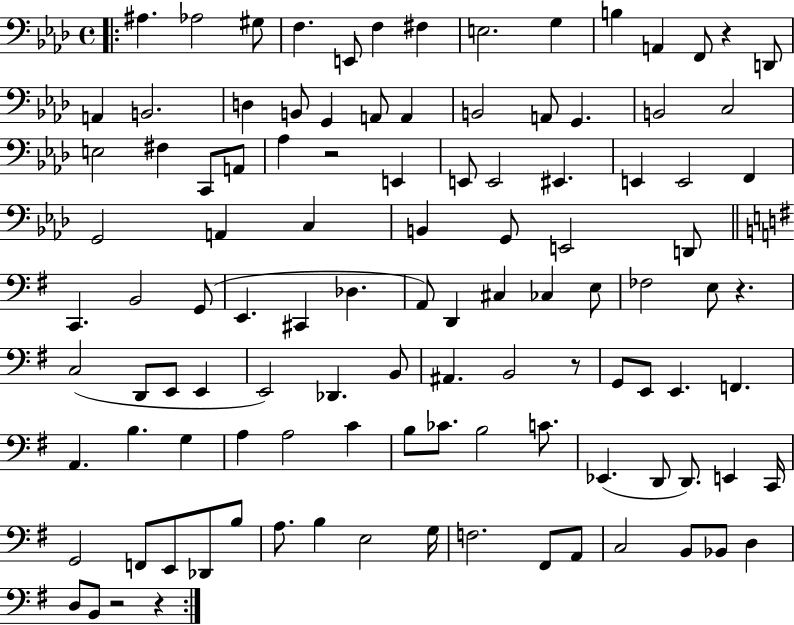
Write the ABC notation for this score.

X:1
T:
M:C
L:1/8
K:Ab clef=bass
|: ^A,3 _A,4 ^G, | F,3 =E,, F,2 ^F,2 | =E,6 G,2 | =B,2 =A,,2 F,, z2 =D,, |
=A,,2 =B,,6 | =D,2 =B,, G,,2 =A,, =A,,2 | =B,,4 =A,, G,,3 | =B,,4 C,4 |
=E,4 ^F,2 C,, =A,, | A,2 z4 =E,,2 | =E,, =E,,4 ^E,,3 | =E,,2 =E,,4 F,,2 |
G,,4 =A,,2 C,2 | =B,,2 G,, =E,,4 =D,, ||
K:Em clef=bass
C,,3 B,,4 (G,, | E,,3 ^C,,2 _D,3 | A,,) D,,2 ^C,2 _C,2 E, | _F,4 E, z3 |
(C,4 D,, E,, E,,2 | E,,4) _D,,3 B,, | ^A,,3 B,,4 z | G,, E,, E,,3 =F,,3 |
A,,3 B,3 G,2 | A,2 A,4 C2 | B, _C3/2 B,4 =C3/2 | (_E,,3 D,, D,,3/2) =E,,2 C,,/2 |
G,,4 =F,, E,, _D,, B, | A,3/2 B,2 E,4 G,/2 | =F,6 ^F,, A,, | C,4 B,, _B,, D,2 |
D, B,, z4 z2 :|